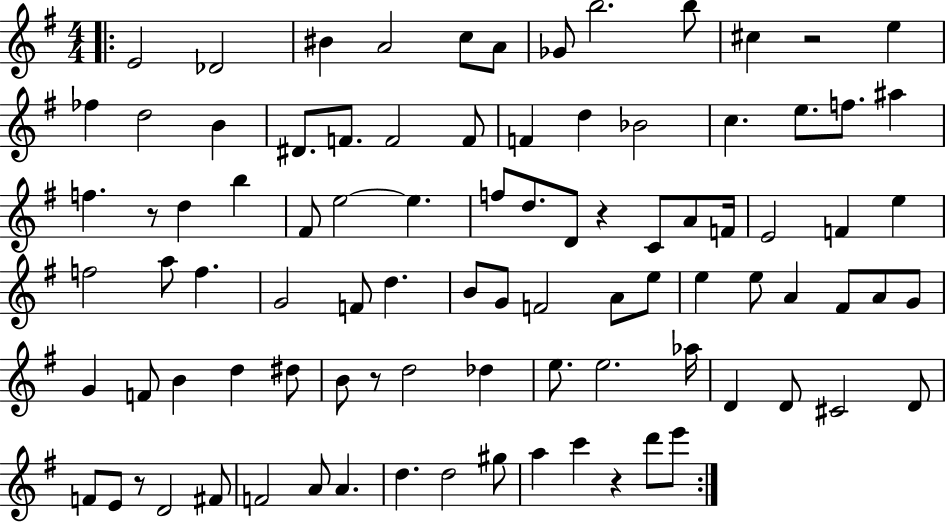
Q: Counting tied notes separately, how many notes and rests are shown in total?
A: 92